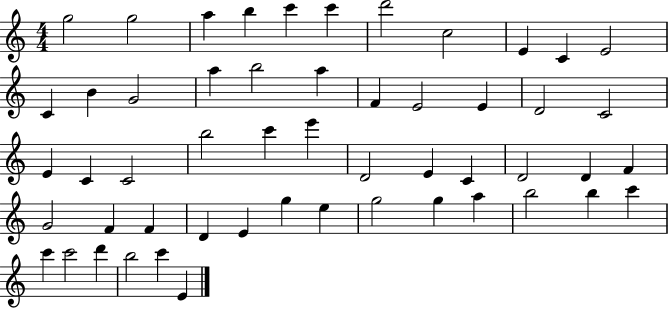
{
  \clef treble
  \numericTimeSignature
  \time 4/4
  \key c \major
  g''2 g''2 | a''4 b''4 c'''4 c'''4 | d'''2 c''2 | e'4 c'4 e'2 | \break c'4 b'4 g'2 | a''4 b''2 a''4 | f'4 e'2 e'4 | d'2 c'2 | \break e'4 c'4 c'2 | b''2 c'''4 e'''4 | d'2 e'4 c'4 | d'2 d'4 f'4 | \break g'2 f'4 f'4 | d'4 e'4 g''4 e''4 | g''2 g''4 a''4 | b''2 b''4 c'''4 | \break c'''4 c'''2 d'''4 | b''2 c'''4 e'4 | \bar "|."
}